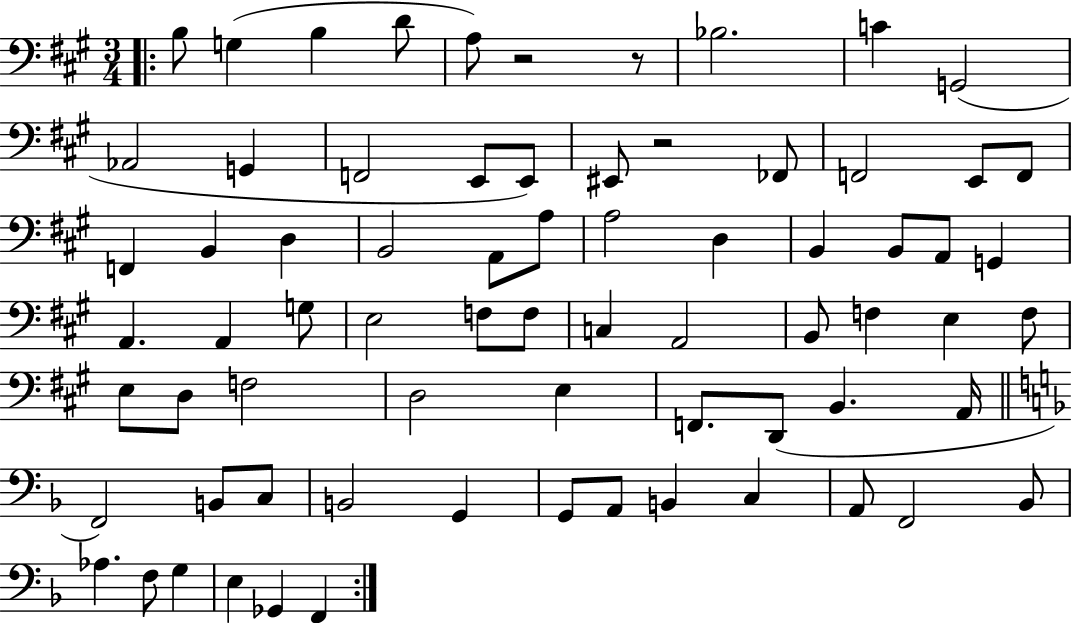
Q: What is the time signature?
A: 3/4